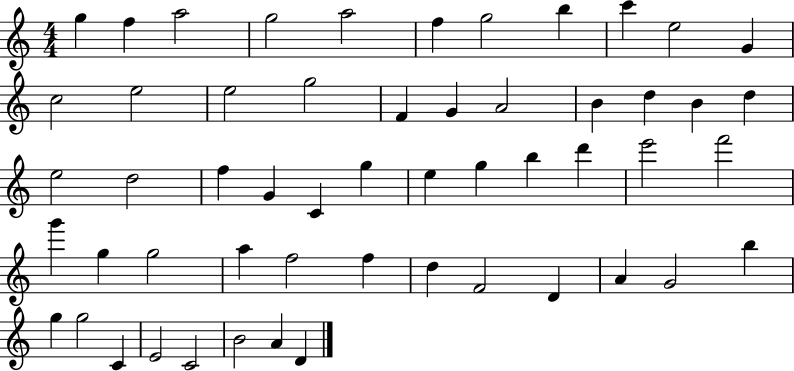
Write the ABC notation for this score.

X:1
T:
M:4/4
L:1/8
K:C
g2 f2 a4 | g4 a4 | f2 g4 b2 | c'2 e4 G2 |
c4 e4 | e4 g4 | F2 G2 A4 | B2 d2 B2 d2 |
e4 d4 | f2 G2 C2 g2 | e2 g2 b2 d'2 | e'4 f'4 |
g'2 g2 g4 | a2 f4 f2 | d2 F4 D2 | A2 G4 b2 |
g2 g4 C2 | E4 C4 | B4 A2 D2 |]